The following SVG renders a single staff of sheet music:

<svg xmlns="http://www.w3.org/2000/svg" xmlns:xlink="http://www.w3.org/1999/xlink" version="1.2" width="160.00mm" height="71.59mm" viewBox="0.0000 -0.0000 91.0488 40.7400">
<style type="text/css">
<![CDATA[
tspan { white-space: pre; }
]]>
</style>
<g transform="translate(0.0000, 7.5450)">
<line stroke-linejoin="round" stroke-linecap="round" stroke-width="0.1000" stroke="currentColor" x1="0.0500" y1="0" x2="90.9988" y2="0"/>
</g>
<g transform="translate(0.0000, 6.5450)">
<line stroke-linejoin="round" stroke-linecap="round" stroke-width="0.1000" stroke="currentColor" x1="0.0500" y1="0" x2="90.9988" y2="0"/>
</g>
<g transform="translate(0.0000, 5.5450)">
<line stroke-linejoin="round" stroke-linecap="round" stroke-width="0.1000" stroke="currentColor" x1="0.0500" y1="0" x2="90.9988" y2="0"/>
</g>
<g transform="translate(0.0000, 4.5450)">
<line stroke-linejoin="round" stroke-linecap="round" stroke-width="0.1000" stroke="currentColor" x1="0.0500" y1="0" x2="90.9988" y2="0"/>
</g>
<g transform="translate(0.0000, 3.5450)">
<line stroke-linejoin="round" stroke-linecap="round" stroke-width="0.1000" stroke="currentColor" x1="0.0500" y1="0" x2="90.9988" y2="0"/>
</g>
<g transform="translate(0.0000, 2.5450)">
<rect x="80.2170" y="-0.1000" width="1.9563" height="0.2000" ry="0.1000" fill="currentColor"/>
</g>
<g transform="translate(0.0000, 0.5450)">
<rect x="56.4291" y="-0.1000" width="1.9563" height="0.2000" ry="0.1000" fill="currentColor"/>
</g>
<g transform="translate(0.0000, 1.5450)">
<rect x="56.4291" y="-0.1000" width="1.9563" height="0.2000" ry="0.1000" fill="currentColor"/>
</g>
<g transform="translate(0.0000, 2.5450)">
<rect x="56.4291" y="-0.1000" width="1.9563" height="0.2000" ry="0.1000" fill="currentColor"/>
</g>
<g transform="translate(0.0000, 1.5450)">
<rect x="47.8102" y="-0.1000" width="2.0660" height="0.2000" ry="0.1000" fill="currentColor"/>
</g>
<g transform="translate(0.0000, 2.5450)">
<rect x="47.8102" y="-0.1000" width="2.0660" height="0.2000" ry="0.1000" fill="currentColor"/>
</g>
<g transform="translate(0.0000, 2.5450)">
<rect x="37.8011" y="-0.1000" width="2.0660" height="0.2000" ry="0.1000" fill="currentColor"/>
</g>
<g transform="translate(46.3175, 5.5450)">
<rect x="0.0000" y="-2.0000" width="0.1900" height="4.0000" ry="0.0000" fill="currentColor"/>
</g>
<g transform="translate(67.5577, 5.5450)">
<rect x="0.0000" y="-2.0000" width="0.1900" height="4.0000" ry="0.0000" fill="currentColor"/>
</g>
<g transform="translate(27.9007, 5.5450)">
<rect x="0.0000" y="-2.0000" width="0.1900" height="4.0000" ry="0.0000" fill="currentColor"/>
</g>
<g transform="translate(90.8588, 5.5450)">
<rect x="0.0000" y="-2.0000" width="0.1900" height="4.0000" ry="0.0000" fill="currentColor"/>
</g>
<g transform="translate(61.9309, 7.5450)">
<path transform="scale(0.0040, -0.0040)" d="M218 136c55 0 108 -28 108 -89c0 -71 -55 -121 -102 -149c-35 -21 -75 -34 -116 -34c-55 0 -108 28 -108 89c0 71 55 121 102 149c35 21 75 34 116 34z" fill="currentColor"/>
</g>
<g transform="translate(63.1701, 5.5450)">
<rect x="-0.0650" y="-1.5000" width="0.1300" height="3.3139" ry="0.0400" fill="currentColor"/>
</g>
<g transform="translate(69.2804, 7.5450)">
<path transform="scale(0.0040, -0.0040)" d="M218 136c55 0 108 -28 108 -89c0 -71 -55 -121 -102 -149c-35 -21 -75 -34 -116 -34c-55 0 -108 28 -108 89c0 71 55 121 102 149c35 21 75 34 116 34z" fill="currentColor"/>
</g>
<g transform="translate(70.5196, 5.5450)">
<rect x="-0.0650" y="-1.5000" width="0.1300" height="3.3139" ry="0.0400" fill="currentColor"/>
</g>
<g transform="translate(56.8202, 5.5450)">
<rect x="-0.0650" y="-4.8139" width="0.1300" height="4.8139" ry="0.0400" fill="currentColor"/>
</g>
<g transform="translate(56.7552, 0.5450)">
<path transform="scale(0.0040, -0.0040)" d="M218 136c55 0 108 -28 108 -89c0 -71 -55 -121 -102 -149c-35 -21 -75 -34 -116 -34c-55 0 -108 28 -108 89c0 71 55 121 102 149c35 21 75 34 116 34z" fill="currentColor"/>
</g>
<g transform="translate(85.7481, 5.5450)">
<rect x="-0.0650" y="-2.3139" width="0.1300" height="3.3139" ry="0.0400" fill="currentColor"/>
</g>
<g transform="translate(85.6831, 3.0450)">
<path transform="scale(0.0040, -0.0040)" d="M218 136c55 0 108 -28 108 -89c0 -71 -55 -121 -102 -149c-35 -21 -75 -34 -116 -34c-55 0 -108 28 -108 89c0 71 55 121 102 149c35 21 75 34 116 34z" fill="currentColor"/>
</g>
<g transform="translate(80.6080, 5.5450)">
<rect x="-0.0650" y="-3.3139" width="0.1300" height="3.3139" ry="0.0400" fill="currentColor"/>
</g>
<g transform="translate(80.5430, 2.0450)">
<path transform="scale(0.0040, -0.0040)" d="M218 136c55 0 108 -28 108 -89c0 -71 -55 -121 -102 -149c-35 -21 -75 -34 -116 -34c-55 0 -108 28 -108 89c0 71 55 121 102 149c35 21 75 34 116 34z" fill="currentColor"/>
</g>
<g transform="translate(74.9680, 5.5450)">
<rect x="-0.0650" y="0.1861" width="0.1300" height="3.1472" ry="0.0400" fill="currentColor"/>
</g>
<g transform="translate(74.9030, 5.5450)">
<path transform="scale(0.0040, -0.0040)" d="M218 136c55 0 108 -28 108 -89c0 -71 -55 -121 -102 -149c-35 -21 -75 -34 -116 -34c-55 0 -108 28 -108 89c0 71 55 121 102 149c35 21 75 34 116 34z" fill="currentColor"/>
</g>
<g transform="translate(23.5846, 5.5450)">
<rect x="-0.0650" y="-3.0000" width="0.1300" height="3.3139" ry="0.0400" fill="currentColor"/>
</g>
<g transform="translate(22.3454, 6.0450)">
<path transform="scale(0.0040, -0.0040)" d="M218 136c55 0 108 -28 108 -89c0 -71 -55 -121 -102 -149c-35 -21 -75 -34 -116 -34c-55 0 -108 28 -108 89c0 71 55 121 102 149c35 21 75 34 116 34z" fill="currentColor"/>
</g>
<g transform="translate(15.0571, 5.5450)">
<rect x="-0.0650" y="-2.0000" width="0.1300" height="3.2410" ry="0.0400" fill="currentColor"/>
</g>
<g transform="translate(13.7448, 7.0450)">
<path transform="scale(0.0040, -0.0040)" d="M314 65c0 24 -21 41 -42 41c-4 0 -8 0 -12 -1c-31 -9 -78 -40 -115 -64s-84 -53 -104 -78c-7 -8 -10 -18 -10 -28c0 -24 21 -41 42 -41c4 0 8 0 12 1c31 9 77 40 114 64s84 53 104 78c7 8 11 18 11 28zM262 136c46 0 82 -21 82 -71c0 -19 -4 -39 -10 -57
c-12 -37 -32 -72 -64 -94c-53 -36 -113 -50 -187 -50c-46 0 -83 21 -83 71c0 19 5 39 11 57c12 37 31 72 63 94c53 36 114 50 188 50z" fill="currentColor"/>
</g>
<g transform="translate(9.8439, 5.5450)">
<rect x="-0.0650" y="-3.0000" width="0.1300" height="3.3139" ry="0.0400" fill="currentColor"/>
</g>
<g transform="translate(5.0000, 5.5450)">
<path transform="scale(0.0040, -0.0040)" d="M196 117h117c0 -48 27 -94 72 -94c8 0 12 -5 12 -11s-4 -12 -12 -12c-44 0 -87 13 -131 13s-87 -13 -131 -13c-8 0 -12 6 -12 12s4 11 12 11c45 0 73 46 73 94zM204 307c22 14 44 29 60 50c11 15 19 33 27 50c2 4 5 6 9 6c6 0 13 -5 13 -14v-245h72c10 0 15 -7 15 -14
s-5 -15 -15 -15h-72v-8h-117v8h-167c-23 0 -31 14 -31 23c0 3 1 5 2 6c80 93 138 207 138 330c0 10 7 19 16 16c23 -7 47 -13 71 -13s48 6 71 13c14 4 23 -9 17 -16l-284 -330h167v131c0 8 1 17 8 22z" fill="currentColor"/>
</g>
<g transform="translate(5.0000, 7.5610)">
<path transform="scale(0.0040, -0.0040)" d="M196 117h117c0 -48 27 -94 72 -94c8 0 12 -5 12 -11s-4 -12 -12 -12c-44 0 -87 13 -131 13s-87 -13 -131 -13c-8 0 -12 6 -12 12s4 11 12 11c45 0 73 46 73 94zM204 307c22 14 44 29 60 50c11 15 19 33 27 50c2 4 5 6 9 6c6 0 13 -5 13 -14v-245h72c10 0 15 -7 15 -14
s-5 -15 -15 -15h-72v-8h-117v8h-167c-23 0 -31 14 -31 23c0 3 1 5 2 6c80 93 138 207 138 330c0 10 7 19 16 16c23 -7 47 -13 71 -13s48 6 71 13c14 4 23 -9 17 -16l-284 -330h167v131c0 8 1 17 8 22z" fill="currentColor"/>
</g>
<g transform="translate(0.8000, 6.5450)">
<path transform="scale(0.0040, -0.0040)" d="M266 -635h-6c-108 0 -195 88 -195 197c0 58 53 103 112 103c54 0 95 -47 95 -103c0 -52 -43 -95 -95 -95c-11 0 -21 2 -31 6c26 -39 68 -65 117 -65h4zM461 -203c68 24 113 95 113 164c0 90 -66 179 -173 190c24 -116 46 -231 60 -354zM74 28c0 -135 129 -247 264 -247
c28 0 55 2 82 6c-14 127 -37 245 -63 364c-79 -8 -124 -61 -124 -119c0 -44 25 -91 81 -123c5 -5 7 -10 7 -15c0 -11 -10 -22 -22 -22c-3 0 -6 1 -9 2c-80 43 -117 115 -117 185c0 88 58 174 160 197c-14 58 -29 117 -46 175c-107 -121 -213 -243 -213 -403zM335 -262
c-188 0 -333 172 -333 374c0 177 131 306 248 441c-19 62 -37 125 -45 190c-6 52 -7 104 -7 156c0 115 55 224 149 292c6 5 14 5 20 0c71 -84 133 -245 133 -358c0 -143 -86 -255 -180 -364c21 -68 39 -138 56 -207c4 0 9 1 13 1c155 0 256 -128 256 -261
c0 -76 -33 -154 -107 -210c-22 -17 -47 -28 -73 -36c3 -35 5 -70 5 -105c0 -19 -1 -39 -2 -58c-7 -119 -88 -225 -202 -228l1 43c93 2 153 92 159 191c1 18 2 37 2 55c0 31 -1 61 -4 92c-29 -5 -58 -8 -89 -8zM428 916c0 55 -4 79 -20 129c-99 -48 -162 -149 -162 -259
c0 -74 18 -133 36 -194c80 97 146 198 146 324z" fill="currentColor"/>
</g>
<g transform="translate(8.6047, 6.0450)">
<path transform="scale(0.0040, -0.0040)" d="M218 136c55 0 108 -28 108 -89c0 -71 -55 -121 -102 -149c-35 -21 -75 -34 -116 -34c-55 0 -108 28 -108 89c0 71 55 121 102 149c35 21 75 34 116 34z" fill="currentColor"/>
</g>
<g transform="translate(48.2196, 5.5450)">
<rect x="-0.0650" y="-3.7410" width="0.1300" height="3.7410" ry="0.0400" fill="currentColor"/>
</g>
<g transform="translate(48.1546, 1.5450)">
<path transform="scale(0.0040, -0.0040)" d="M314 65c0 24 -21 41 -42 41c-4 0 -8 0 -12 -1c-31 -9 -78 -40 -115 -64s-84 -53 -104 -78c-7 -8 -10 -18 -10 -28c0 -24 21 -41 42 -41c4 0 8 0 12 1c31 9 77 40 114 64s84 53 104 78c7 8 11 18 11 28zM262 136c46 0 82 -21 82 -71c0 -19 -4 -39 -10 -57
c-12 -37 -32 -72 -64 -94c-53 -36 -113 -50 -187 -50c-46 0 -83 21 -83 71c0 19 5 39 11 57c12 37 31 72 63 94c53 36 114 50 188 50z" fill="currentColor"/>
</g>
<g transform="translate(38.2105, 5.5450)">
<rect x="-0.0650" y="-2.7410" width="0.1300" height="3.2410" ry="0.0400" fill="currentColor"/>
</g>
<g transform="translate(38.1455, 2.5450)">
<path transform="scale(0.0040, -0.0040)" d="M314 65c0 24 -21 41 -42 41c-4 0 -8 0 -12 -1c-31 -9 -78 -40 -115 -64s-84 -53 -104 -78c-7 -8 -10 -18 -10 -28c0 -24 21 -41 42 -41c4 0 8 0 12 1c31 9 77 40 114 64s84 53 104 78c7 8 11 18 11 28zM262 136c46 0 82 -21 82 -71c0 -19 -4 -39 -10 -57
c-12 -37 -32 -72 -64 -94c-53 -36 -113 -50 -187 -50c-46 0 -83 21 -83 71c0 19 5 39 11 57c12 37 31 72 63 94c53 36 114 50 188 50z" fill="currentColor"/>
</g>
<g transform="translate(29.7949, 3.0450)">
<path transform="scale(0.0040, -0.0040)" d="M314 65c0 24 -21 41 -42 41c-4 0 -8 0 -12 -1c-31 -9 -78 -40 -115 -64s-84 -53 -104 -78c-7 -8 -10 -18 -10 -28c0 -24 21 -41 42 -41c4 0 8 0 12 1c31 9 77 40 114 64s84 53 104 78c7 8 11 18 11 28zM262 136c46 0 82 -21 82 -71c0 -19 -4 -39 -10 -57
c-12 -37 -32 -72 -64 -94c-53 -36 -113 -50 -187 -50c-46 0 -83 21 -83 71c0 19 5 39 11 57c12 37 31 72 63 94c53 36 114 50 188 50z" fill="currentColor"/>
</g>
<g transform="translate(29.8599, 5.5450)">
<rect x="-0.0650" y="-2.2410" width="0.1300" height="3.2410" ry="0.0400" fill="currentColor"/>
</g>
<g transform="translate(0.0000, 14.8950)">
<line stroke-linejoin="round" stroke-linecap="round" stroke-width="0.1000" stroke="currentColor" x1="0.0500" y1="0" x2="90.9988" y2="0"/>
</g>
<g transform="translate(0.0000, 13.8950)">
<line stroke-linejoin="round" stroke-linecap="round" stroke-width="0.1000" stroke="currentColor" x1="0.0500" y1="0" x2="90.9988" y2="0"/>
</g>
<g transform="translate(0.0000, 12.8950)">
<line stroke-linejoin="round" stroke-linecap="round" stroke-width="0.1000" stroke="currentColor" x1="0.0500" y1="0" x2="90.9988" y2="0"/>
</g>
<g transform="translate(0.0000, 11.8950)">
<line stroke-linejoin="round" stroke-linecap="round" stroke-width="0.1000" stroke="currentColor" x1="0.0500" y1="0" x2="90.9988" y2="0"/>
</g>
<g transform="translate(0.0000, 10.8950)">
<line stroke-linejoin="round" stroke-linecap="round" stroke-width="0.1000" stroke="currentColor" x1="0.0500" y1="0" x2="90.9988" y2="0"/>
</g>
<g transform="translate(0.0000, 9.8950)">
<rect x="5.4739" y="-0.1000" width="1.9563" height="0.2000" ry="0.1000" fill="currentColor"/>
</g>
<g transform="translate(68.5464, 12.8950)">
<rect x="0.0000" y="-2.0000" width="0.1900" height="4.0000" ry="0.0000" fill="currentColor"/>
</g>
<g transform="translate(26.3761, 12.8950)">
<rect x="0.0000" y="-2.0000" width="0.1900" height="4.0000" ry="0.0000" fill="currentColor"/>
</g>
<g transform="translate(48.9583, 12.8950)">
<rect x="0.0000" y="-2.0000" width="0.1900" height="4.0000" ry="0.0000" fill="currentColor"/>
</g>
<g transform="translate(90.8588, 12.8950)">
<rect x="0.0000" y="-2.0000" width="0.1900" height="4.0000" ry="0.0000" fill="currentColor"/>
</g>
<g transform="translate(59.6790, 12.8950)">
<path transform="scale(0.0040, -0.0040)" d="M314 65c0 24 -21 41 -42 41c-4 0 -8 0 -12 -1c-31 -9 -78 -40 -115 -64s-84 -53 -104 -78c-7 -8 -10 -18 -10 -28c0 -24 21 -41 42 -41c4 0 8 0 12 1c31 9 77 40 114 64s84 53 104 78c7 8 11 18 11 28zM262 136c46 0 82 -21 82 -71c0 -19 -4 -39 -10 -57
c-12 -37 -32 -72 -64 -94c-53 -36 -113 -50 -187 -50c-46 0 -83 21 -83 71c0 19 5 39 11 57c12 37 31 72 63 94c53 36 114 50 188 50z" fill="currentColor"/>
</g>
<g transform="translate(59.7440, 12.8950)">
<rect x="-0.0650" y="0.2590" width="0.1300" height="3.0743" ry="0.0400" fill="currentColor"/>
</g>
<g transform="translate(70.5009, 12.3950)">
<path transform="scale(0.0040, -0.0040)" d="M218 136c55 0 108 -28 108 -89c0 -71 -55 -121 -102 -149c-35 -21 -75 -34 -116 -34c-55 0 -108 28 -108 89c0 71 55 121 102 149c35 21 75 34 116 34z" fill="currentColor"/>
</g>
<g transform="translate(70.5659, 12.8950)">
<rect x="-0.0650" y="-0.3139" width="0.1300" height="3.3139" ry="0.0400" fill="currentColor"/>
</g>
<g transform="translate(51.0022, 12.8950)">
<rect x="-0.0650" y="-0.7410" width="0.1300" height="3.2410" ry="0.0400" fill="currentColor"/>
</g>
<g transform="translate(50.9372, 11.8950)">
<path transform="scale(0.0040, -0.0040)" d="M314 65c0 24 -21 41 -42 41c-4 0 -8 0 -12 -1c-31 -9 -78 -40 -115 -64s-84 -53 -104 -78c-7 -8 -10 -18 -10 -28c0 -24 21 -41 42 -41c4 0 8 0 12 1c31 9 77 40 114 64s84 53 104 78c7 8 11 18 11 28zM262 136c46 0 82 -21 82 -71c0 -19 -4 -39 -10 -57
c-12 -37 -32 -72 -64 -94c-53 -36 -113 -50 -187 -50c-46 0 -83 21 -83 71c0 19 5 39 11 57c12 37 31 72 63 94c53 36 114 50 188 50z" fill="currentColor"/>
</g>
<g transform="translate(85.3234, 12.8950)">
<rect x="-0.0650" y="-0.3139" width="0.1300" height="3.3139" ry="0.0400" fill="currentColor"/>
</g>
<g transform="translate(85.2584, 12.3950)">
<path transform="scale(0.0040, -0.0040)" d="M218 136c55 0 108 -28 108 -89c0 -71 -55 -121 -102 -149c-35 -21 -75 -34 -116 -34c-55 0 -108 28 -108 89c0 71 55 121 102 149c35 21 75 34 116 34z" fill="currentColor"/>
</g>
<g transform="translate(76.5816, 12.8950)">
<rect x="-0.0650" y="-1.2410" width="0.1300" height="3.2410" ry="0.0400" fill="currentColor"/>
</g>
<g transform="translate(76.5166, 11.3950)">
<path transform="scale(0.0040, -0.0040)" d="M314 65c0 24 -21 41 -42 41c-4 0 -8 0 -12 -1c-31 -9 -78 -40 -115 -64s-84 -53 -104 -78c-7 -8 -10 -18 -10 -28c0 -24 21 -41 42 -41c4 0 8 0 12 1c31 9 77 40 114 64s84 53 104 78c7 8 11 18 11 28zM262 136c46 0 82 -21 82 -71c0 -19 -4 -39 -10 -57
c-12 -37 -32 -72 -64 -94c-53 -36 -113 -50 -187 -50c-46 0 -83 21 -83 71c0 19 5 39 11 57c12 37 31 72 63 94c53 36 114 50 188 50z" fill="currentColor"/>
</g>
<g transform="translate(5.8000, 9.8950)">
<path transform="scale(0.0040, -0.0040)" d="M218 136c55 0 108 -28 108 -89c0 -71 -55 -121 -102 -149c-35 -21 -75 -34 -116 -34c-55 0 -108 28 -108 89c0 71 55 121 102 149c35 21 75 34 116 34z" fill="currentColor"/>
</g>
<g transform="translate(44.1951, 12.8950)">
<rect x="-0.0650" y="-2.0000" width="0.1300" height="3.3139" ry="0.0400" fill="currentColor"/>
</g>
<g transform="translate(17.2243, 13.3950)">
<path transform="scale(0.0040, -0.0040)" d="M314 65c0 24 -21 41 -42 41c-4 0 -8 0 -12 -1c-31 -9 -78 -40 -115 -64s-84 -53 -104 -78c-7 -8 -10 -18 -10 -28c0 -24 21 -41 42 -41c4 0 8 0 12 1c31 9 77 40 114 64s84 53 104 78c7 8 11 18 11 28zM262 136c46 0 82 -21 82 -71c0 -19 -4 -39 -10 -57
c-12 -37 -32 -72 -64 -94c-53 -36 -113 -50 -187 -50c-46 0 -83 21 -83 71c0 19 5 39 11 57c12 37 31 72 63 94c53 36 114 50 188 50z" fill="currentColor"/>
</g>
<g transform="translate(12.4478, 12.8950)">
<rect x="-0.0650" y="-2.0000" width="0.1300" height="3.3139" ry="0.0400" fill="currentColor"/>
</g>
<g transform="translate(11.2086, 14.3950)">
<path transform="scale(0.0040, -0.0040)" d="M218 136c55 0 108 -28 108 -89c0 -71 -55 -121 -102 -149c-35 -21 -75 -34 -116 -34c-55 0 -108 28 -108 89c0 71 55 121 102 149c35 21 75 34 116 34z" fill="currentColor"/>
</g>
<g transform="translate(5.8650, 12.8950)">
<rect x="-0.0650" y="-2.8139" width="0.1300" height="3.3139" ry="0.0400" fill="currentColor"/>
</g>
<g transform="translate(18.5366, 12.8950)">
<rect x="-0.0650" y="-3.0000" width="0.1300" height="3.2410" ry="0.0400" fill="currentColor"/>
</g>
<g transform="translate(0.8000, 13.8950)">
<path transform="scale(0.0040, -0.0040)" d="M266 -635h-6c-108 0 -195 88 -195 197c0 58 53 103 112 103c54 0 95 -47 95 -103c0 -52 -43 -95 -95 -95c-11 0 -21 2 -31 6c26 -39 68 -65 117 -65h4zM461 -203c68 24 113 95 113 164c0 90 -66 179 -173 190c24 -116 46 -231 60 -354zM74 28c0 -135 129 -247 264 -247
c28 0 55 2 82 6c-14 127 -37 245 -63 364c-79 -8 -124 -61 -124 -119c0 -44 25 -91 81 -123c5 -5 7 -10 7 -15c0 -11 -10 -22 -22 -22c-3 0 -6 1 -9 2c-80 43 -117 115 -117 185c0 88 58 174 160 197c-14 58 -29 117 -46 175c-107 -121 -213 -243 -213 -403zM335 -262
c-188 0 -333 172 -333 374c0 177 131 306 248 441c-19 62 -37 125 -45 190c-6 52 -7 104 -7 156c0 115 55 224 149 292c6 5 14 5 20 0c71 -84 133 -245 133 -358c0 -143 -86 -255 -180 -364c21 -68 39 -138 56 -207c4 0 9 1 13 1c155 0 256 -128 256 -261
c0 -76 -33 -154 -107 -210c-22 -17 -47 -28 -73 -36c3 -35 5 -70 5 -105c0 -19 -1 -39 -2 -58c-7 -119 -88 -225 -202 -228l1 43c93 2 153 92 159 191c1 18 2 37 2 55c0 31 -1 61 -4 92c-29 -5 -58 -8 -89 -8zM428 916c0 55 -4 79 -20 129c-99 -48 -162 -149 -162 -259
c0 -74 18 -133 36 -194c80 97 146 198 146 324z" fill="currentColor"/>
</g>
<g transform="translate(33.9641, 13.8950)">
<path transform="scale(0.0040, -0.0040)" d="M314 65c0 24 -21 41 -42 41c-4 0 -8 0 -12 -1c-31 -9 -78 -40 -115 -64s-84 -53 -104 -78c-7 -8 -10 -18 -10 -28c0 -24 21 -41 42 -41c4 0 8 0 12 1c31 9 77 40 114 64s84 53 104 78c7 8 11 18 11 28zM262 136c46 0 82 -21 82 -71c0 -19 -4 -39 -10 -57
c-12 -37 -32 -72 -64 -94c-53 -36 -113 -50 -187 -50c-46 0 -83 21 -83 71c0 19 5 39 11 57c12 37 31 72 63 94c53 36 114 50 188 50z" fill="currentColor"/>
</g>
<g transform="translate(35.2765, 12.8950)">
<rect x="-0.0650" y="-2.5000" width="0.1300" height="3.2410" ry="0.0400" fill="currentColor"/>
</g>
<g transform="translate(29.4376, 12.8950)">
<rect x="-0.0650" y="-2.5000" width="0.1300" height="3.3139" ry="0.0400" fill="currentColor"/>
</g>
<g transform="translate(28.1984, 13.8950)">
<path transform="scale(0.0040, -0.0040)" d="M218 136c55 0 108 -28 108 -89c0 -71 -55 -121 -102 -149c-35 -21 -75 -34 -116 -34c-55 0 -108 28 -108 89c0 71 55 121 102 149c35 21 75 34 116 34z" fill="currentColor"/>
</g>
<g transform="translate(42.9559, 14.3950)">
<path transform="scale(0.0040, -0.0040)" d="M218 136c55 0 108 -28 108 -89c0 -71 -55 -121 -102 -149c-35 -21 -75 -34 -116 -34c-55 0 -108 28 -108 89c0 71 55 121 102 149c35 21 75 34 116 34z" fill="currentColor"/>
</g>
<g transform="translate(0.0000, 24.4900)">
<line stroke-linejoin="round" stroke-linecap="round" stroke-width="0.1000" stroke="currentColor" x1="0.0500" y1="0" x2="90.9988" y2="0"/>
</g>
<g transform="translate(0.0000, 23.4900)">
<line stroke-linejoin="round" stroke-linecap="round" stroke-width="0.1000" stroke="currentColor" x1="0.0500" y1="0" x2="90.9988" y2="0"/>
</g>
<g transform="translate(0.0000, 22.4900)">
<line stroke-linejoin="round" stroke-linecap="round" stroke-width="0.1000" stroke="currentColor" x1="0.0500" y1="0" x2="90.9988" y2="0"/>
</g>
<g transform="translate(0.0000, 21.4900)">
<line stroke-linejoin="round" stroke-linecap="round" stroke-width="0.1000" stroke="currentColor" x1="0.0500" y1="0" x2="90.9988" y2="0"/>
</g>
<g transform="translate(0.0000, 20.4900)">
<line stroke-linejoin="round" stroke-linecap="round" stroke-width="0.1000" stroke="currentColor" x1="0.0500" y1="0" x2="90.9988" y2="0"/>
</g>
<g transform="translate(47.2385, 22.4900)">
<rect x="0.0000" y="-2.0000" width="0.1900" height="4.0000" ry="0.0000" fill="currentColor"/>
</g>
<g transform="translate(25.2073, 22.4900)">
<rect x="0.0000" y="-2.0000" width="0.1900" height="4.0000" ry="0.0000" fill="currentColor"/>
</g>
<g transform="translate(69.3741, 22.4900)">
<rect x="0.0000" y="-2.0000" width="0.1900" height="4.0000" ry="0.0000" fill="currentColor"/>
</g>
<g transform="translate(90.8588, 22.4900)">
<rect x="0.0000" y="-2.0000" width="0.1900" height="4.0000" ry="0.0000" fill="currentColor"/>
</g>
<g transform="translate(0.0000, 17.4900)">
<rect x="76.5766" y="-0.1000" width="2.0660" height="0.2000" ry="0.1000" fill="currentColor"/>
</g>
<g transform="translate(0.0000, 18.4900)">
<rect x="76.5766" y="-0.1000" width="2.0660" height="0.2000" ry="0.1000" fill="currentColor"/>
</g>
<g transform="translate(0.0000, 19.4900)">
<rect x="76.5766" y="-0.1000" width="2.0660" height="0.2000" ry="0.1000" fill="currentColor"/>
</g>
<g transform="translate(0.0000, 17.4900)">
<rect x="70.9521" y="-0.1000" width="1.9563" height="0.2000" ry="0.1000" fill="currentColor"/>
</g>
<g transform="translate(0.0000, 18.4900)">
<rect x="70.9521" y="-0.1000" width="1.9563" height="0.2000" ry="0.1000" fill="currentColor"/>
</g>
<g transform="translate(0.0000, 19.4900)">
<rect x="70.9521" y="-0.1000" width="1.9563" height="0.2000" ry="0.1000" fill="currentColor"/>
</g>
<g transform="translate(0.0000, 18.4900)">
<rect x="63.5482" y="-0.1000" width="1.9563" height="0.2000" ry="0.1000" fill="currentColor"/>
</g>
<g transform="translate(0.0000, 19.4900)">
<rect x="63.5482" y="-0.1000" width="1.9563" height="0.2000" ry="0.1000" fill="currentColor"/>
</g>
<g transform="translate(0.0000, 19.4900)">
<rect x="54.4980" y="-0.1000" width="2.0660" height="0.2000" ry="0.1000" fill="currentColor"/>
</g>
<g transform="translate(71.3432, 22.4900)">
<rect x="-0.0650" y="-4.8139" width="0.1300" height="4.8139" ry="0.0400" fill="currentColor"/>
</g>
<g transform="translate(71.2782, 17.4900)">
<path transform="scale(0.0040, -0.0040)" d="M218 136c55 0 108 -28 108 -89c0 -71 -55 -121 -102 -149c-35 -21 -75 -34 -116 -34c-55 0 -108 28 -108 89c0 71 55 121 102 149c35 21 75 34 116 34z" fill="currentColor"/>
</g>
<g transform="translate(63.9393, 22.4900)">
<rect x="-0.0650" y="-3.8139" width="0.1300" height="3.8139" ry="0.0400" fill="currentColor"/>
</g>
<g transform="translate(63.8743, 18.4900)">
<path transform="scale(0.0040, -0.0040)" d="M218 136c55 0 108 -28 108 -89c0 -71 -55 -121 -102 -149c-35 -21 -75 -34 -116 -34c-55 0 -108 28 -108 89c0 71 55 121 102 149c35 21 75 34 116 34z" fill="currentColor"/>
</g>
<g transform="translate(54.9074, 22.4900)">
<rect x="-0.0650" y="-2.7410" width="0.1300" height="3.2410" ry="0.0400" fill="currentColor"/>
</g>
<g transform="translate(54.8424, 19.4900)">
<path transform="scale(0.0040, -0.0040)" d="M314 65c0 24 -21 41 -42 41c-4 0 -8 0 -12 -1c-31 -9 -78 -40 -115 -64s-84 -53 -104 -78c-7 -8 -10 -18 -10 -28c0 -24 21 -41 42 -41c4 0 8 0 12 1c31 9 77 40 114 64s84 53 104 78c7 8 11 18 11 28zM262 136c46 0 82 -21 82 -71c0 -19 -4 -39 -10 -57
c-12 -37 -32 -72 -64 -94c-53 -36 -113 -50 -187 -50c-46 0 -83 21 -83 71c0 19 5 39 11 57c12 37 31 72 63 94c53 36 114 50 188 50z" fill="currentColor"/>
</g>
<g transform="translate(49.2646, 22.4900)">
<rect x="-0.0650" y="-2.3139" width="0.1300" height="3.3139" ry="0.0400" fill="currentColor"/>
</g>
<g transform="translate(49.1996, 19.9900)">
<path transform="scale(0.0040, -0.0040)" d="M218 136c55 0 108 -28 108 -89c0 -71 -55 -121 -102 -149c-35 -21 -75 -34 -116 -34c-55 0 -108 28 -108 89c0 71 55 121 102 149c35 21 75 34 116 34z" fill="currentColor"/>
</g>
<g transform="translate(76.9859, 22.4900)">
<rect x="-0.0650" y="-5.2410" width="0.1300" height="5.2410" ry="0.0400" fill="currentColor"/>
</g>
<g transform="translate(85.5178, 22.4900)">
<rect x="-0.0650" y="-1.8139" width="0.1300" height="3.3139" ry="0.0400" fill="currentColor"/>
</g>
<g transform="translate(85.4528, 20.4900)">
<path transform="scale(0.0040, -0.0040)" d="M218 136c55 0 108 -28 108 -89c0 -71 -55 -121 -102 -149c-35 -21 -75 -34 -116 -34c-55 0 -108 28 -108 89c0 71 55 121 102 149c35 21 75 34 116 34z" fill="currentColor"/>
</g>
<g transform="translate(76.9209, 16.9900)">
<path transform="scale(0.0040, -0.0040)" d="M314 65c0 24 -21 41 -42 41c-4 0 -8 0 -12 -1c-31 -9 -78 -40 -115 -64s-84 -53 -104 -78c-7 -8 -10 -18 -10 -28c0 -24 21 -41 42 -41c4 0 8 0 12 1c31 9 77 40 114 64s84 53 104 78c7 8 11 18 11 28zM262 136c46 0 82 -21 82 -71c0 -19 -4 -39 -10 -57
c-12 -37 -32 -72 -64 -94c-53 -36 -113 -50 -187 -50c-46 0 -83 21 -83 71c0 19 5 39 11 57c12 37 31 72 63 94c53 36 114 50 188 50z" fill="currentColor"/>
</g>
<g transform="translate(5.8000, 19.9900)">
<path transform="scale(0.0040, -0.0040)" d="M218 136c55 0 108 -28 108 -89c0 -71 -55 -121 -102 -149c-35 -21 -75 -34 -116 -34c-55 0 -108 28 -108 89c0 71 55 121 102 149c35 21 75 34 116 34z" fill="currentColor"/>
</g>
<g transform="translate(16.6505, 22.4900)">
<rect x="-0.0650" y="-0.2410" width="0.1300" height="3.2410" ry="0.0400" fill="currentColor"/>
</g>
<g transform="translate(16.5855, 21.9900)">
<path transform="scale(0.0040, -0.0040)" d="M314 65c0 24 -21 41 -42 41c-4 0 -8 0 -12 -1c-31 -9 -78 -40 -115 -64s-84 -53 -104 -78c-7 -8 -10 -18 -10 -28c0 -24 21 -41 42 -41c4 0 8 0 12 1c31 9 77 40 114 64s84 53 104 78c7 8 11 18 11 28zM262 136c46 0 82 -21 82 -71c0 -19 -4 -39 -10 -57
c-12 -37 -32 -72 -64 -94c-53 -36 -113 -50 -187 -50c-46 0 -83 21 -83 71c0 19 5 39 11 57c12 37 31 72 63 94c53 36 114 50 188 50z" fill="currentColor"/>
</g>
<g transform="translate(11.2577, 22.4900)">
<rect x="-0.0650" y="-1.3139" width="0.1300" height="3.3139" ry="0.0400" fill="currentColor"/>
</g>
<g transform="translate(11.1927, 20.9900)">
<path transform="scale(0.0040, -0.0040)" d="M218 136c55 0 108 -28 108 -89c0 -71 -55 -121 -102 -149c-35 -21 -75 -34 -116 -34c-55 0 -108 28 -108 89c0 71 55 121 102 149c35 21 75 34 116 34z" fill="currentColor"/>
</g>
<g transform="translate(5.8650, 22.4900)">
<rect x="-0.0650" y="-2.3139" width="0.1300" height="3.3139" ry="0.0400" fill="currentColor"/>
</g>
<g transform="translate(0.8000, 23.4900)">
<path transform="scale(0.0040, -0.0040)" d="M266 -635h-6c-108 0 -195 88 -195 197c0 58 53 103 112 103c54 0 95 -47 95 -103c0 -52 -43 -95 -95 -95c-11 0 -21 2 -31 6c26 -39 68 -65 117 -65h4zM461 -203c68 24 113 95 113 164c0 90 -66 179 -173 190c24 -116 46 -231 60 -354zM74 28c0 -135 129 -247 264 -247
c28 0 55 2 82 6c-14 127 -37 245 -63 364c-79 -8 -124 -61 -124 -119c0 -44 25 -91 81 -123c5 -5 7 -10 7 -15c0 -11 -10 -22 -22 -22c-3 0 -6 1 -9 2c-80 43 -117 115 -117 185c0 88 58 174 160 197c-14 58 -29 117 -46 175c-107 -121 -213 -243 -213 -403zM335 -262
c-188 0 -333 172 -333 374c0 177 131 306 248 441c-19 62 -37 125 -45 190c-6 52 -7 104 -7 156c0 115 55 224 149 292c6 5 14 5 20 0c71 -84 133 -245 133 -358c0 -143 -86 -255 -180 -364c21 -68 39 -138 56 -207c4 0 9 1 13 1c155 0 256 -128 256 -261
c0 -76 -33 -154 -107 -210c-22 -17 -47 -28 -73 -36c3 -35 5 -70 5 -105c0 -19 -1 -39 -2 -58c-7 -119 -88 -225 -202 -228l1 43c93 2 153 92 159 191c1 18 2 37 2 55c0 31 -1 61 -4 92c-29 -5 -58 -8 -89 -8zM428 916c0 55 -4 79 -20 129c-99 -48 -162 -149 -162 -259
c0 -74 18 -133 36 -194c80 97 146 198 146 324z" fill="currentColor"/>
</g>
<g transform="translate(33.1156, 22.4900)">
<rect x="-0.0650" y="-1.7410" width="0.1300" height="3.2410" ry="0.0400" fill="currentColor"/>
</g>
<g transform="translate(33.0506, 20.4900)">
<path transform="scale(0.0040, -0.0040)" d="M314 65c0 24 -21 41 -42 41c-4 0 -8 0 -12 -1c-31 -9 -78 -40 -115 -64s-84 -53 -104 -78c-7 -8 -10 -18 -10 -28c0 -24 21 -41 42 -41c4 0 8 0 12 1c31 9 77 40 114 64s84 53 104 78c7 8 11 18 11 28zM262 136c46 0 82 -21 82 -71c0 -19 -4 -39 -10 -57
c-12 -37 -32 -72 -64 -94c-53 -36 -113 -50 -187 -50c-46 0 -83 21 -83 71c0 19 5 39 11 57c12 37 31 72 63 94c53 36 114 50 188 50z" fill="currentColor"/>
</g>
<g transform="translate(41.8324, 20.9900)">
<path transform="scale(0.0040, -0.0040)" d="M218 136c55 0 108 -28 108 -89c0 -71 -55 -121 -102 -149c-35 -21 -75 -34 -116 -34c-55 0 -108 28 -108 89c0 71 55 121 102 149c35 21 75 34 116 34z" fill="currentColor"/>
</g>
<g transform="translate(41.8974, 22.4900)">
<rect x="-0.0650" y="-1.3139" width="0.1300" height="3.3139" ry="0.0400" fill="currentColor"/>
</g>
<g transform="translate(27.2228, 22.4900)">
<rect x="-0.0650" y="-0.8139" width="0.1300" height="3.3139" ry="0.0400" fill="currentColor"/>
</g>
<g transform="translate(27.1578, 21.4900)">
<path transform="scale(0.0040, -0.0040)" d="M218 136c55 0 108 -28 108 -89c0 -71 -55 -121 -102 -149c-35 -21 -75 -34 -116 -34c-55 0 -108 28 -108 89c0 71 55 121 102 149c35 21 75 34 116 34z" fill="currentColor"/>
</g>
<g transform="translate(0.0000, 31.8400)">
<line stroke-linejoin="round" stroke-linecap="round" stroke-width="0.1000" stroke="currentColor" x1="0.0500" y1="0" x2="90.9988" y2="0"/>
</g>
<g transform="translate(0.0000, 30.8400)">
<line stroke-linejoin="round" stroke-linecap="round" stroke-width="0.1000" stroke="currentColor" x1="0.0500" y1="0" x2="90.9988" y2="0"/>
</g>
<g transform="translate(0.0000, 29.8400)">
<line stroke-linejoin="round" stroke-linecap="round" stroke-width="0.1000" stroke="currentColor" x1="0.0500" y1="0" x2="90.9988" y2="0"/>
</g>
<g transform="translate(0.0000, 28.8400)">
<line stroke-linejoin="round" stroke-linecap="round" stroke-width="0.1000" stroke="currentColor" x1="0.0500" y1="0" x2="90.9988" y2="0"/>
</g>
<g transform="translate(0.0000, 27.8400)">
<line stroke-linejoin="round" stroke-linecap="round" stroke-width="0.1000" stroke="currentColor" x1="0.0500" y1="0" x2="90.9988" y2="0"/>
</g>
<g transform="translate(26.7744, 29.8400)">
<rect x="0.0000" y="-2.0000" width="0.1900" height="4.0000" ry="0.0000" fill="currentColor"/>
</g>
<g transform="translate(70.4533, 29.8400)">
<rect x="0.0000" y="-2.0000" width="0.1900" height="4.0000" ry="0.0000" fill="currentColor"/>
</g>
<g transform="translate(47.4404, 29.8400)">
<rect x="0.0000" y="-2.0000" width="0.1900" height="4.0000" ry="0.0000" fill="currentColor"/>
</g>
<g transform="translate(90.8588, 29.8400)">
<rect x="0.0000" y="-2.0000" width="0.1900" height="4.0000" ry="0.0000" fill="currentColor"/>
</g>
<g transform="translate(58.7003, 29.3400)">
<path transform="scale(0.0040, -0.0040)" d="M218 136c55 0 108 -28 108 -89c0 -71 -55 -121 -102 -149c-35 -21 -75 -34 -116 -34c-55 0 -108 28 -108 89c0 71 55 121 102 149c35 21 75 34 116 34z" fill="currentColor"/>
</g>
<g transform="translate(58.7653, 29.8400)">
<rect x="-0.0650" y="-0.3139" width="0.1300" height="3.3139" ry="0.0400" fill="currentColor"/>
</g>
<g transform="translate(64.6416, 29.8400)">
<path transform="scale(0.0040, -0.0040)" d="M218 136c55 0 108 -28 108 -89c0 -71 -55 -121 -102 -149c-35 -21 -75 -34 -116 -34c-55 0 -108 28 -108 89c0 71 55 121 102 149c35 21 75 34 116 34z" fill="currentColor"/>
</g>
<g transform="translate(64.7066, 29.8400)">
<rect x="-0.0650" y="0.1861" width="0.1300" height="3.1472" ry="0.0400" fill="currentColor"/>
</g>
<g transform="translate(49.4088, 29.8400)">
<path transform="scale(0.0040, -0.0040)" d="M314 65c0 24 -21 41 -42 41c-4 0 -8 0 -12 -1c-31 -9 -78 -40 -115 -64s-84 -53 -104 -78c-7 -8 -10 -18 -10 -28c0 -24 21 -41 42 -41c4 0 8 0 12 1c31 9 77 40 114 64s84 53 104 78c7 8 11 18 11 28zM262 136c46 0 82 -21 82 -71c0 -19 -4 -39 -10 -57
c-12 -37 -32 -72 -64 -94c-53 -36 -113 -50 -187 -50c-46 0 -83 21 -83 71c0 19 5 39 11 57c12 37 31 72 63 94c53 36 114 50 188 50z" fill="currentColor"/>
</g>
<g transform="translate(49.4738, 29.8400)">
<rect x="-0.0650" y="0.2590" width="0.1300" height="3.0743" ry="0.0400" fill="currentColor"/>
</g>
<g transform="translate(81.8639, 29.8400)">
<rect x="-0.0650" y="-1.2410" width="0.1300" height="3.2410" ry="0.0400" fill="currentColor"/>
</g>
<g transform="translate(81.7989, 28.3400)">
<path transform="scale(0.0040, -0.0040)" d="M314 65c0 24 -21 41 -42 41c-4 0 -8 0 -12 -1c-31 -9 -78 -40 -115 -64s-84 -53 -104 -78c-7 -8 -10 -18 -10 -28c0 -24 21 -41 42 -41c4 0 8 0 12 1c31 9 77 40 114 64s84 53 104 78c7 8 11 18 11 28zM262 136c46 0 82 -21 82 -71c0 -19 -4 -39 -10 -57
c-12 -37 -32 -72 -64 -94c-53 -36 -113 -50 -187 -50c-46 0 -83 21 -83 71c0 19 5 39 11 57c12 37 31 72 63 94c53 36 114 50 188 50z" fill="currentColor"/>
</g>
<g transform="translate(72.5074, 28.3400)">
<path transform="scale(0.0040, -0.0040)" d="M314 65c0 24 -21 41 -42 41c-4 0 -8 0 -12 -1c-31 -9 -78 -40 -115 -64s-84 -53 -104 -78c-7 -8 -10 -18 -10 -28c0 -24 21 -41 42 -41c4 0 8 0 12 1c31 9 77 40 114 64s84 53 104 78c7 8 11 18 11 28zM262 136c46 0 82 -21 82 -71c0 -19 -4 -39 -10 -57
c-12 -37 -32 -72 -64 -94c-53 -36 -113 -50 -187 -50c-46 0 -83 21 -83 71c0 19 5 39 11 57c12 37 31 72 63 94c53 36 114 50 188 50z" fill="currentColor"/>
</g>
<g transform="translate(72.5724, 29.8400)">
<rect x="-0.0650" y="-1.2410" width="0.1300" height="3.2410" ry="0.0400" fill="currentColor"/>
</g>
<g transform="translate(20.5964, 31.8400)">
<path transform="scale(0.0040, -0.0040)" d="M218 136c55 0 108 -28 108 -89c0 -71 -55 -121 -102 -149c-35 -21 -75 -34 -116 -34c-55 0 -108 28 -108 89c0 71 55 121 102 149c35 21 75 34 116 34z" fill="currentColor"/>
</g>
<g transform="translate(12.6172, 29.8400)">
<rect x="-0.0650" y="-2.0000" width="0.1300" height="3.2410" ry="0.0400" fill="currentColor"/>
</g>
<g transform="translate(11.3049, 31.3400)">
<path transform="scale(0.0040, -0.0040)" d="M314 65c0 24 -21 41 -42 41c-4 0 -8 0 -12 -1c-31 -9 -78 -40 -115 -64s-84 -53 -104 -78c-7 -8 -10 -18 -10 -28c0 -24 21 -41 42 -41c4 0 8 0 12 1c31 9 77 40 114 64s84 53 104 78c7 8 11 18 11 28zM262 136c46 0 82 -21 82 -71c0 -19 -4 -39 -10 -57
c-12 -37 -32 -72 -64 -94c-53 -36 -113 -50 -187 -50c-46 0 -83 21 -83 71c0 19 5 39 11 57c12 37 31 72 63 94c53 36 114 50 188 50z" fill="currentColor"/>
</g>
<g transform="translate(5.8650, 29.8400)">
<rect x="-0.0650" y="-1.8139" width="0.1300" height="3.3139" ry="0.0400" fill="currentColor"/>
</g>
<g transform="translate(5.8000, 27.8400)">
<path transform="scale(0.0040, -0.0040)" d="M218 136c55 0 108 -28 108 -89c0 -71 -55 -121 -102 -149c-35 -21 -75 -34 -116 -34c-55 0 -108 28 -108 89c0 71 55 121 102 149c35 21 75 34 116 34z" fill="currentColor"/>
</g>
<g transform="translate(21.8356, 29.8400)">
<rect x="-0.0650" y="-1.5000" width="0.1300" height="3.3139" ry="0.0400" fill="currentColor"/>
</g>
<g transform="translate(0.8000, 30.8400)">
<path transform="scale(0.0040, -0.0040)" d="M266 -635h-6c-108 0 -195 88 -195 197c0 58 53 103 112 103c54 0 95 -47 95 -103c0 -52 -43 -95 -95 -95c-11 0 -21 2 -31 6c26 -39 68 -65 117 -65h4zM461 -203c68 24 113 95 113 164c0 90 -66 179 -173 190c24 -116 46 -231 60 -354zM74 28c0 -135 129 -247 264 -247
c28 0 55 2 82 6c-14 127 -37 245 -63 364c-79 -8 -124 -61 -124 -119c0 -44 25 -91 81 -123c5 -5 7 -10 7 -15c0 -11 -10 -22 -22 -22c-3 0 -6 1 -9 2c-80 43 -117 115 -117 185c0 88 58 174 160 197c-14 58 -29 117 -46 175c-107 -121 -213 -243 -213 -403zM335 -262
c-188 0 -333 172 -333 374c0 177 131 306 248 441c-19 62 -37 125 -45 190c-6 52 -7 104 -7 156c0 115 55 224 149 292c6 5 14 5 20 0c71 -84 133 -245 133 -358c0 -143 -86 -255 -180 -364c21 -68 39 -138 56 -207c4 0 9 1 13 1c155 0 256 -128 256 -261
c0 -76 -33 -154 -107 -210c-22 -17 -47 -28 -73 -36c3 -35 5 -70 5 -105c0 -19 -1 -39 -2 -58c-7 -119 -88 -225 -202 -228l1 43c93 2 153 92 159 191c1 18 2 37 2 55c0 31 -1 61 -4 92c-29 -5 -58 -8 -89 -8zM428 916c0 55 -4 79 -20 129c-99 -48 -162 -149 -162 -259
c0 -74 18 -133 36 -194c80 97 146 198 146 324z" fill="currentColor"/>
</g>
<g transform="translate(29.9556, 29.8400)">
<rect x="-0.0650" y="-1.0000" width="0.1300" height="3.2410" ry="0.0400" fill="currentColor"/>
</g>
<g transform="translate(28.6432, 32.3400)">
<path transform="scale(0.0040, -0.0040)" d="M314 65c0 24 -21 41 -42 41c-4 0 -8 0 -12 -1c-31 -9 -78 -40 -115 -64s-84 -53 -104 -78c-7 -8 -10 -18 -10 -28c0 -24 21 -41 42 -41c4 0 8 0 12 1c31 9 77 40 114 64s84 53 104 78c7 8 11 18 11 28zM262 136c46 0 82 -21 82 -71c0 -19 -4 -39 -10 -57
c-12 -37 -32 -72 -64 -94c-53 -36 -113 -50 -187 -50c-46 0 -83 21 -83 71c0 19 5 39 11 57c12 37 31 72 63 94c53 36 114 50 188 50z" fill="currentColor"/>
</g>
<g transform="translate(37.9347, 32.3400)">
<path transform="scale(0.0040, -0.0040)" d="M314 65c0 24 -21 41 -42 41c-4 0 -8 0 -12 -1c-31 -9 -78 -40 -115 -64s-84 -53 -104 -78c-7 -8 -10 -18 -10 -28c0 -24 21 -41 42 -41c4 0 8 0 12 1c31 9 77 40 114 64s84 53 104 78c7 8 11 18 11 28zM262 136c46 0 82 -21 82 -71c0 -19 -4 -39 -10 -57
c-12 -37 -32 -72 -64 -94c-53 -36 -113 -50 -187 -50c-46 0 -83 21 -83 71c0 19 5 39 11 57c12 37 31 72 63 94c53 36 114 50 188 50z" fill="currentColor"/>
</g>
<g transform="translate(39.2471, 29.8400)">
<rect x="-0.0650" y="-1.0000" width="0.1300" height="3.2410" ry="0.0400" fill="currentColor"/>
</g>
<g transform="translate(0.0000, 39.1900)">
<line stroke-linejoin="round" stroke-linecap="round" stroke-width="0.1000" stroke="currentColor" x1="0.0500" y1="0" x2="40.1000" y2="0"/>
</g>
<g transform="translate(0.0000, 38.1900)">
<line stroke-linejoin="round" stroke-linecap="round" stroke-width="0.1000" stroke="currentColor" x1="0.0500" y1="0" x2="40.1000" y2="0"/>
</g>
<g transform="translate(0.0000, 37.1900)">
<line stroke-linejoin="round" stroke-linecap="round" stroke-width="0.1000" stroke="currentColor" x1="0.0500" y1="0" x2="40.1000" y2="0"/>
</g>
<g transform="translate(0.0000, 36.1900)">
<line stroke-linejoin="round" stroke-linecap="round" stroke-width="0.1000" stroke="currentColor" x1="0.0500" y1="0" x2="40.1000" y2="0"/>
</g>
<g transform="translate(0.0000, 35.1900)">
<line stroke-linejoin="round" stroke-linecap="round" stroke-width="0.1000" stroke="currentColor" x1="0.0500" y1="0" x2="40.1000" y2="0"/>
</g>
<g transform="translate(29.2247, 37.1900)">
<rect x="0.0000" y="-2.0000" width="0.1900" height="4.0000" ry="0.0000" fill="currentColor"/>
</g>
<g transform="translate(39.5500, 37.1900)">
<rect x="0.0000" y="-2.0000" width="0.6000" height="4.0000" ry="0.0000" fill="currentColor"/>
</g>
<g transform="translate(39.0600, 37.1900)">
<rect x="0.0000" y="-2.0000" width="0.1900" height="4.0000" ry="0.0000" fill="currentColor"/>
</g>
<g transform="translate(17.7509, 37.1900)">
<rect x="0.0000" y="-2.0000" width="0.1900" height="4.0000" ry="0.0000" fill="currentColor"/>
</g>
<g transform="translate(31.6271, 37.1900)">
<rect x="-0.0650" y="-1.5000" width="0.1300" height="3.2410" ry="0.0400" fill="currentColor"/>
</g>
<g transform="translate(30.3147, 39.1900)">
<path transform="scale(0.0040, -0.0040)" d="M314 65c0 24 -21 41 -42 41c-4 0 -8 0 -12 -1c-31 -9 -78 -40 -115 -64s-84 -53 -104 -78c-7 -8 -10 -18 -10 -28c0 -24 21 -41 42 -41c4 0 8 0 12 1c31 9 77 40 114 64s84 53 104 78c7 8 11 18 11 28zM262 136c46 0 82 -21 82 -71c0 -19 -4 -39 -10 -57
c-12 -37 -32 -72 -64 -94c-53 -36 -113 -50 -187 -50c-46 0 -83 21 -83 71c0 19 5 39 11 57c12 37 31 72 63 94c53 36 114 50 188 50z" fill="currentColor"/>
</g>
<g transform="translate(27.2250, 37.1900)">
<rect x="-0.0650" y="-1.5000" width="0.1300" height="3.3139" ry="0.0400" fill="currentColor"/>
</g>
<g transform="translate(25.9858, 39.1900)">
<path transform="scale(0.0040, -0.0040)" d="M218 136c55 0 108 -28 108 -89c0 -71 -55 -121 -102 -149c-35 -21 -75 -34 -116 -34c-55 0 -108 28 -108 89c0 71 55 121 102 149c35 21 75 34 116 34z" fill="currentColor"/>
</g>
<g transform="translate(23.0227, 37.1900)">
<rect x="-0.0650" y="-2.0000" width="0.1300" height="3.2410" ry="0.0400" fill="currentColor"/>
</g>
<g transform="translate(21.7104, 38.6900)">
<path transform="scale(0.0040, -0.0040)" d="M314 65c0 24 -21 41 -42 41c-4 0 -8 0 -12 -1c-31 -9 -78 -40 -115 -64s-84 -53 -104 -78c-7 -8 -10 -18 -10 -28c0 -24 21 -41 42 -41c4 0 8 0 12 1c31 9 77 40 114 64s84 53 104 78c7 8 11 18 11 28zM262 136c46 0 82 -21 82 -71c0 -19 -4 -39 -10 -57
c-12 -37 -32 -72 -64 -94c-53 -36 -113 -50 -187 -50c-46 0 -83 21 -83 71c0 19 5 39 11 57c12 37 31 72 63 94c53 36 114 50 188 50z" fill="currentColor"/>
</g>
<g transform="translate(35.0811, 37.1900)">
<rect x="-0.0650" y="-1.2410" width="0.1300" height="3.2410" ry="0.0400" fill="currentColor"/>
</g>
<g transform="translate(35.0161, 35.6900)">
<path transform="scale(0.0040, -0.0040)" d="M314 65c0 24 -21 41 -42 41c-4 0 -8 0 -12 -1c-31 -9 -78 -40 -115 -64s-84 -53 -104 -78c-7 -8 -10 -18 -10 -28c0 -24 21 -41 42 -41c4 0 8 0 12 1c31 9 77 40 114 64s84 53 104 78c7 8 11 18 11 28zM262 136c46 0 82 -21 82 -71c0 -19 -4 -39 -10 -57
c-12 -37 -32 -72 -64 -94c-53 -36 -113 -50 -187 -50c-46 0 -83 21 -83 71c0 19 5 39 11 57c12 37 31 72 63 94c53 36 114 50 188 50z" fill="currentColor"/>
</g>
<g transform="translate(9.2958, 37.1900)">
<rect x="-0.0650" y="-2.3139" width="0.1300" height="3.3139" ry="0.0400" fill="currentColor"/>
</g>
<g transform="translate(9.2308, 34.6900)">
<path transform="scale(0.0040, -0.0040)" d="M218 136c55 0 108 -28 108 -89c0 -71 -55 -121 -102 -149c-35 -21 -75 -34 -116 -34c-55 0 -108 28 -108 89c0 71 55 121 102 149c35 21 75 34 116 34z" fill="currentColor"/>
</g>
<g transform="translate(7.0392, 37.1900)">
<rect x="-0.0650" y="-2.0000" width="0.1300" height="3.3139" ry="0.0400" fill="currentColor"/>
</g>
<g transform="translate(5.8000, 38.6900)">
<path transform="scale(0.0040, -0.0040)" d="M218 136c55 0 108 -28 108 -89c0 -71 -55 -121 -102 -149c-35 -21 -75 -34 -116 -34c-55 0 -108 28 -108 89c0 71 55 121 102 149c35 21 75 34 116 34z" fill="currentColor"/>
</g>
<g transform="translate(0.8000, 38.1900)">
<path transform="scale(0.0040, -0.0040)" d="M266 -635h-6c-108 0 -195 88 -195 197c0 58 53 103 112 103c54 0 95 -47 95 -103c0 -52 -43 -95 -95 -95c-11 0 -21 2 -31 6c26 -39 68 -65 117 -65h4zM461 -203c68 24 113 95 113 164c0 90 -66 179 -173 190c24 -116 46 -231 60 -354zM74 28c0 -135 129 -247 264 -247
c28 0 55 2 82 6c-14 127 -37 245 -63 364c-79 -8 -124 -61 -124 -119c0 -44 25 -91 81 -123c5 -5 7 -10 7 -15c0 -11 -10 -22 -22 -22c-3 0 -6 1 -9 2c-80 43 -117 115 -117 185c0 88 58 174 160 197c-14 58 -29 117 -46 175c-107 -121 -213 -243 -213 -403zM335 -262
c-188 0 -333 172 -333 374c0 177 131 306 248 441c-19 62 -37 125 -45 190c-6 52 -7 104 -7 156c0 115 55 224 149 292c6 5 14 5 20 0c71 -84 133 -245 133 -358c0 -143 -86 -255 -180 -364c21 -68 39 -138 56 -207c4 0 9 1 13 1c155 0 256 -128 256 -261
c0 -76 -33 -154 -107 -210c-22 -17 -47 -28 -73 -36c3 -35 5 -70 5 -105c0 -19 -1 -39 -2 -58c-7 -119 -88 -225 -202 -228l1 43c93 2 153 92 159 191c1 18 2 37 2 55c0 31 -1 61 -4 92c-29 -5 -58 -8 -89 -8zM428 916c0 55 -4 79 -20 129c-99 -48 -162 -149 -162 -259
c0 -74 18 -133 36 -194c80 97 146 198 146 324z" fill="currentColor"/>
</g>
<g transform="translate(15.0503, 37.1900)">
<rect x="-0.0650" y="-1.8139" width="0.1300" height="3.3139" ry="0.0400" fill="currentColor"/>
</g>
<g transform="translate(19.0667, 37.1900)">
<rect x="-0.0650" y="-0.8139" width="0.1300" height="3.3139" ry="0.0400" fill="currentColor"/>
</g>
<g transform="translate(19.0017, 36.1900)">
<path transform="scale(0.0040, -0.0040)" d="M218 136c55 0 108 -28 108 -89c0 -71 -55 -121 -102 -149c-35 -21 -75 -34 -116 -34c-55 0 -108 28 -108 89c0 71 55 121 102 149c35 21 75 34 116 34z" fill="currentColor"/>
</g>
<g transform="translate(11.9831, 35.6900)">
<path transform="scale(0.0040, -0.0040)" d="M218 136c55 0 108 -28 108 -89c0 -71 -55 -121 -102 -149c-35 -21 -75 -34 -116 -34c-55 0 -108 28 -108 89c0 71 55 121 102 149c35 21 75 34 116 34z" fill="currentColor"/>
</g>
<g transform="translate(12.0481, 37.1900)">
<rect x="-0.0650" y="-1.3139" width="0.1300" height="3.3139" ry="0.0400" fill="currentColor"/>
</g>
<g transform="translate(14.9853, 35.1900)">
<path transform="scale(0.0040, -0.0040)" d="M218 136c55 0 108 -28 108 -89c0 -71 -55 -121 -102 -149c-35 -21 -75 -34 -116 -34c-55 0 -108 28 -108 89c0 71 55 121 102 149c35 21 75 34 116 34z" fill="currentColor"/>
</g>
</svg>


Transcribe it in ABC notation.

X:1
T:
M:4/4
L:1/8
K:C
A2 F4 A2 | g4 a4 | c'4 e'2 E2 | E2 B2 b2 g2 |
a2 F2 A4 | G2 G4 F2 | d4 B4 | c2 e4 c2 |
g2 e2 c4 | d2 f4 e2 | g2 a4 c'2 | e'2 f'4 f2 |
f2 F4 E2 | D4 D4 | B4 c2 B2 | e4 e4 |
F2 g2 e2 f2 | d2 F4 E2 | E4 e4 |]